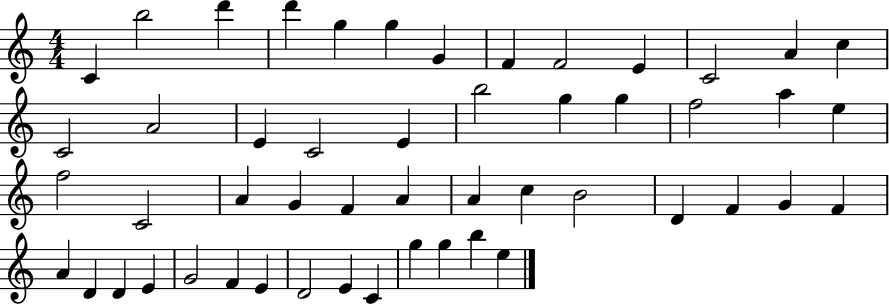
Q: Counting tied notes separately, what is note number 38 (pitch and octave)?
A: A4